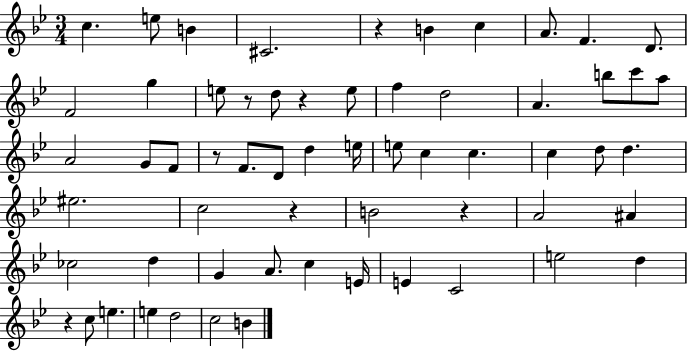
{
  \clef treble
  \numericTimeSignature
  \time 3/4
  \key bes \major
  c''4. e''8 b'4 | cis'2. | r4 b'4 c''4 | a'8. f'4. d'8. | \break f'2 g''4 | e''8 r8 d''8 r4 e''8 | f''4 d''2 | a'4. b''8 c'''8 a''8 | \break a'2 g'8 f'8 | r8 f'8. d'8 d''4 e''16 | e''8 c''4 c''4. | c''4 d''8 d''4. | \break eis''2. | c''2 r4 | b'2 r4 | a'2 ais'4 | \break ces''2 d''4 | g'4 a'8. c''4 e'16 | e'4 c'2 | e''2 d''4 | \break r4 c''8 e''4. | e''4 d''2 | c''2 b'4 | \bar "|."
}